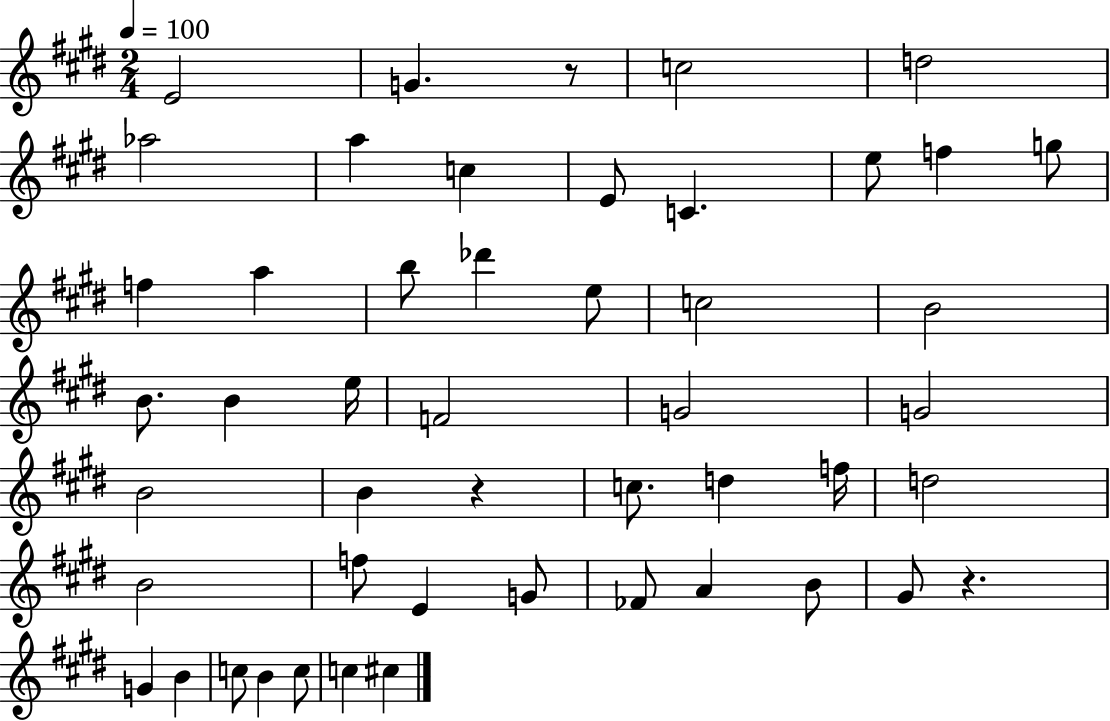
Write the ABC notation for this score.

X:1
T:
M:2/4
L:1/8
Q:1/4=100
K:E
E4 | =G3 z | =c4 | =d4 |
_a4 | a2 =c2 | E =C3 | e =f2 =g |
=f2 a2 | b _d'2 e | =c4 | B4 |
B3/2 B2 e/2 | =F4 | =G4 | =G4 |
B4 | B2 z2 | =c3/2 =d2 =f/2 | =d4 |
B4 | =f E2 =G | _F A2 B | G z3 |
=G2 B2 | =c B2 =c | =c2 ^c2 |]